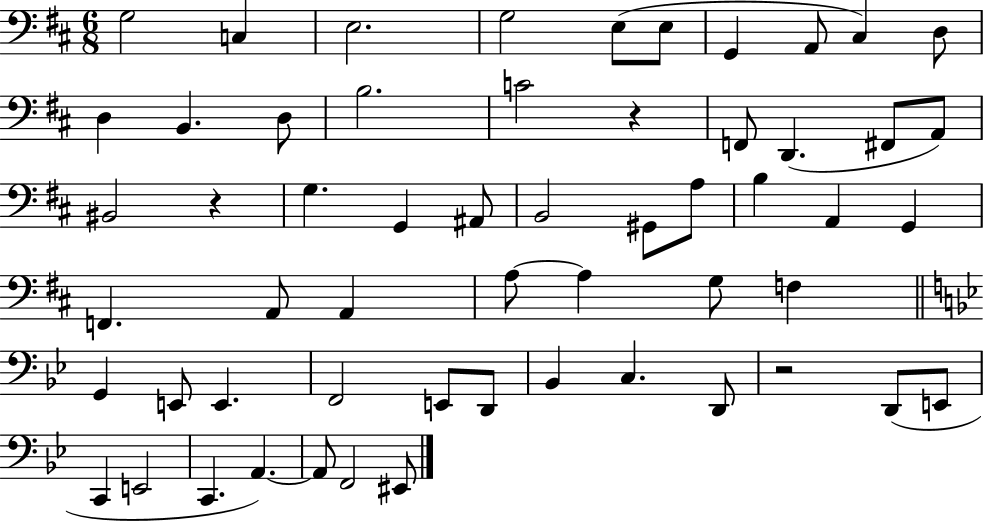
G3/h C3/q E3/h. G3/h E3/e E3/e G2/q A2/e C#3/q D3/e D3/q B2/q. D3/e B3/h. C4/h R/q F2/e D2/q. F#2/e A2/e B#2/h R/q G3/q. G2/q A#2/e B2/h G#2/e A3/e B3/q A2/q G2/q F2/q. A2/e A2/q A3/e A3/q G3/e F3/q G2/q E2/e E2/q. F2/h E2/e D2/e Bb2/q C3/q. D2/e R/h D2/e E2/e C2/q E2/h C2/q. A2/q. A2/e F2/h E#2/e